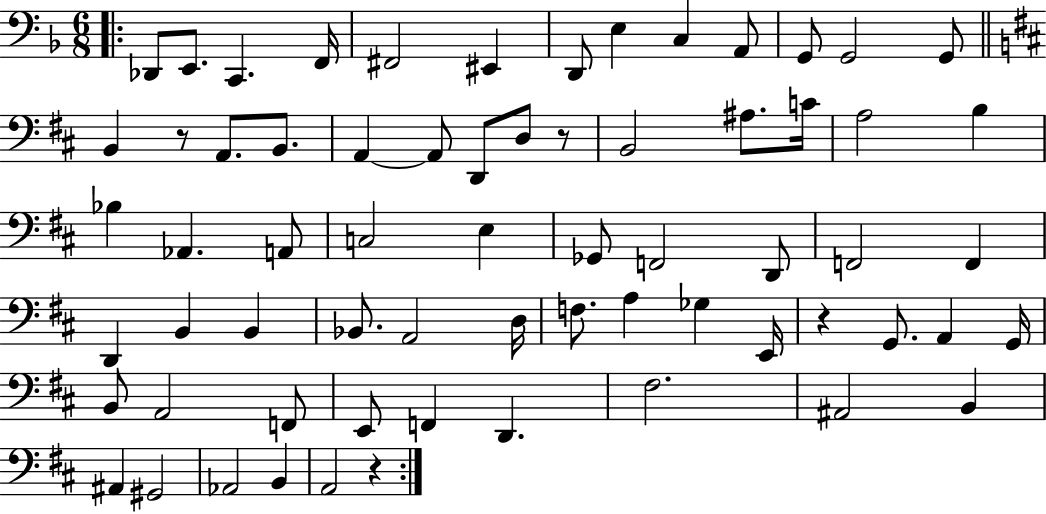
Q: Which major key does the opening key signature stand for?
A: F major